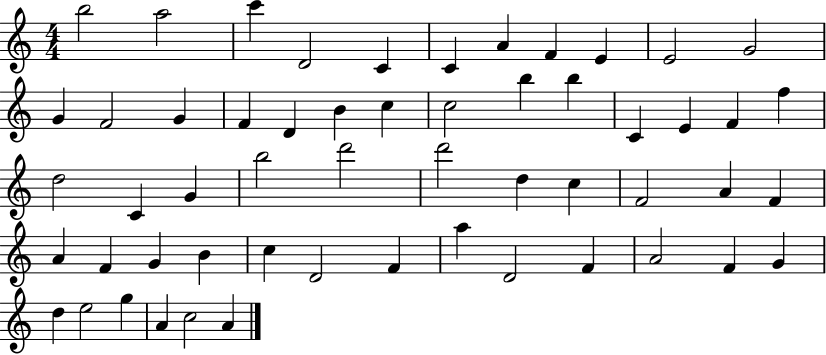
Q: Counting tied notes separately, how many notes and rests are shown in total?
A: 55